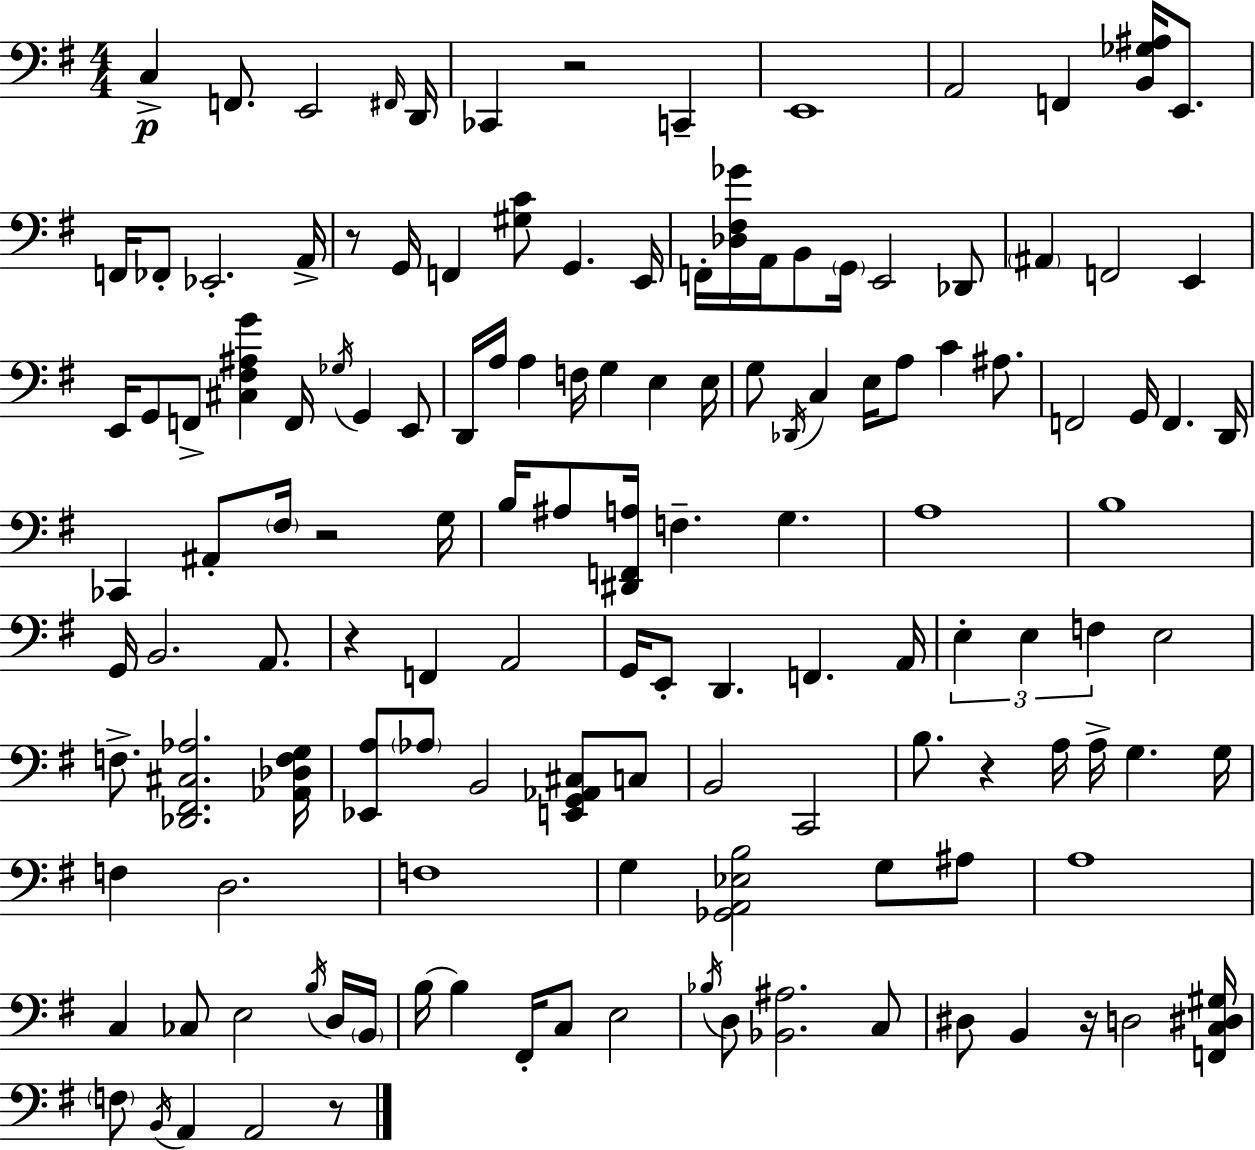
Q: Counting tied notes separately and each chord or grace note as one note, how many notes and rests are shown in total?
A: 135